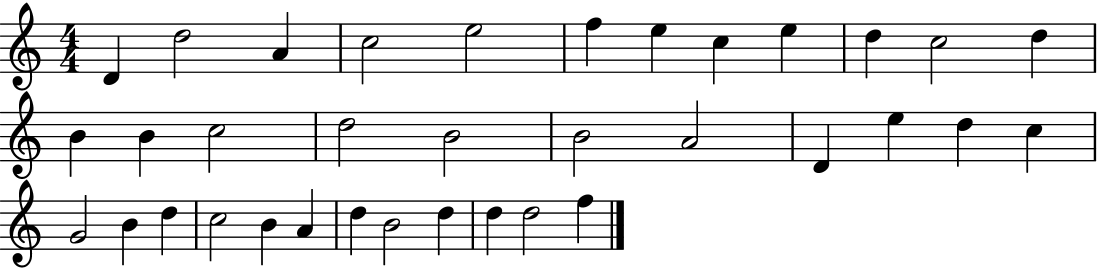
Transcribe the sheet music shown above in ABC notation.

X:1
T:
M:4/4
L:1/8
K:C
D2 d4 A2 | c4 e4 | f2 e2 c2 e2 | d2 c4 d2 |
B2 B2 c4 | d4 B4 | B4 A4 | D2 e2 d2 c2 |
G4 B2 d2 | c4 B2 A2 | d2 B4 d2 | d2 d4 f2 |]